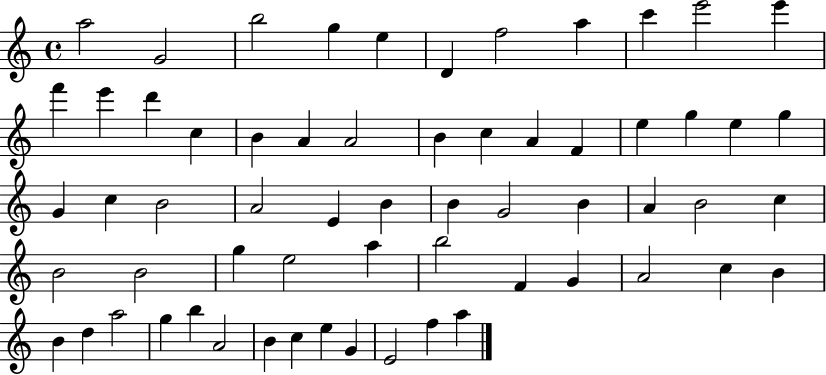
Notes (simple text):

A5/h G4/h B5/h G5/q E5/q D4/q F5/h A5/q C6/q E6/h E6/q F6/q E6/q D6/q C5/q B4/q A4/q A4/h B4/q C5/q A4/q F4/q E5/q G5/q E5/q G5/q G4/q C5/q B4/h A4/h E4/q B4/q B4/q G4/h B4/q A4/q B4/h C5/q B4/h B4/h G5/q E5/h A5/q B5/h F4/q G4/q A4/h C5/q B4/q B4/q D5/q A5/h G5/q B5/q A4/h B4/q C5/q E5/q G4/q E4/h F5/q A5/q